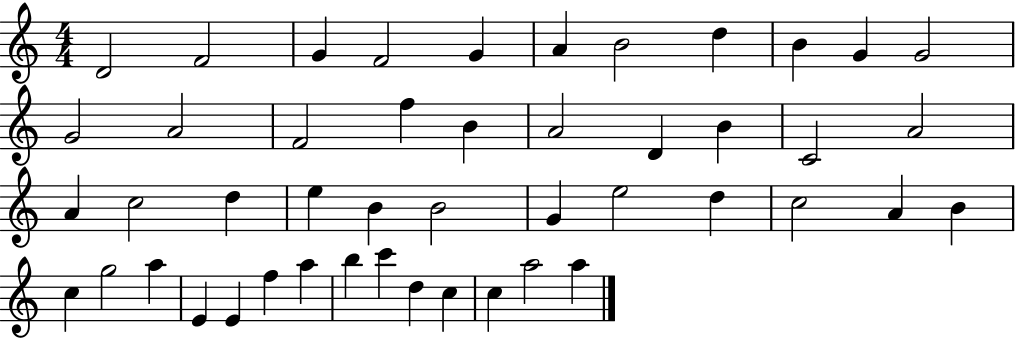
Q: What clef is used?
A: treble